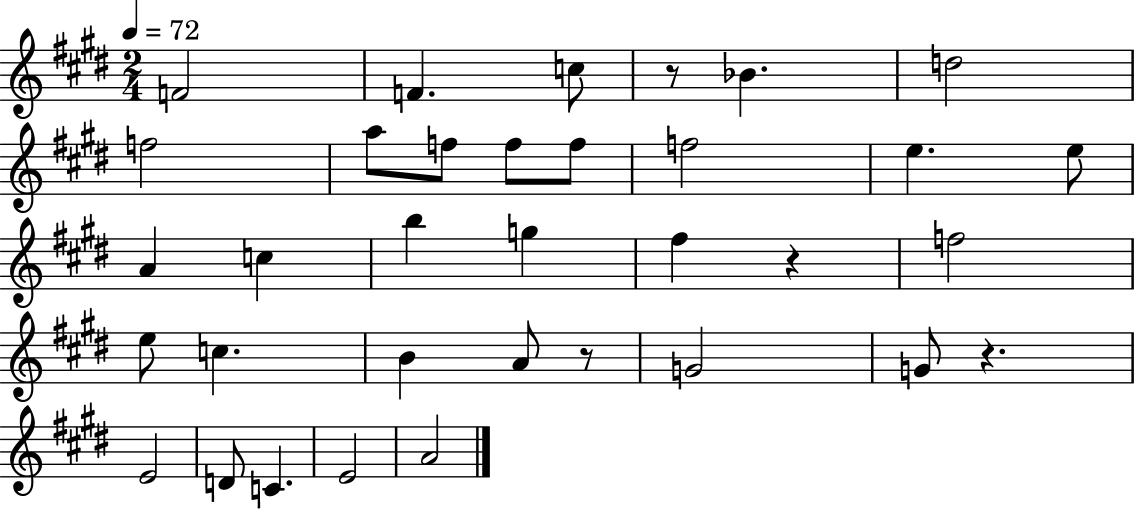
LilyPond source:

{
  \clef treble
  \numericTimeSignature
  \time 2/4
  \key e \major
  \tempo 4 = 72
  f'2 | f'4. c''8 | r8 bes'4. | d''2 | \break f''2 | a''8 f''8 f''8 f''8 | f''2 | e''4. e''8 | \break a'4 c''4 | b''4 g''4 | fis''4 r4 | f''2 | \break e''8 c''4. | b'4 a'8 r8 | g'2 | g'8 r4. | \break e'2 | d'8 c'4. | e'2 | a'2 | \break \bar "|."
}